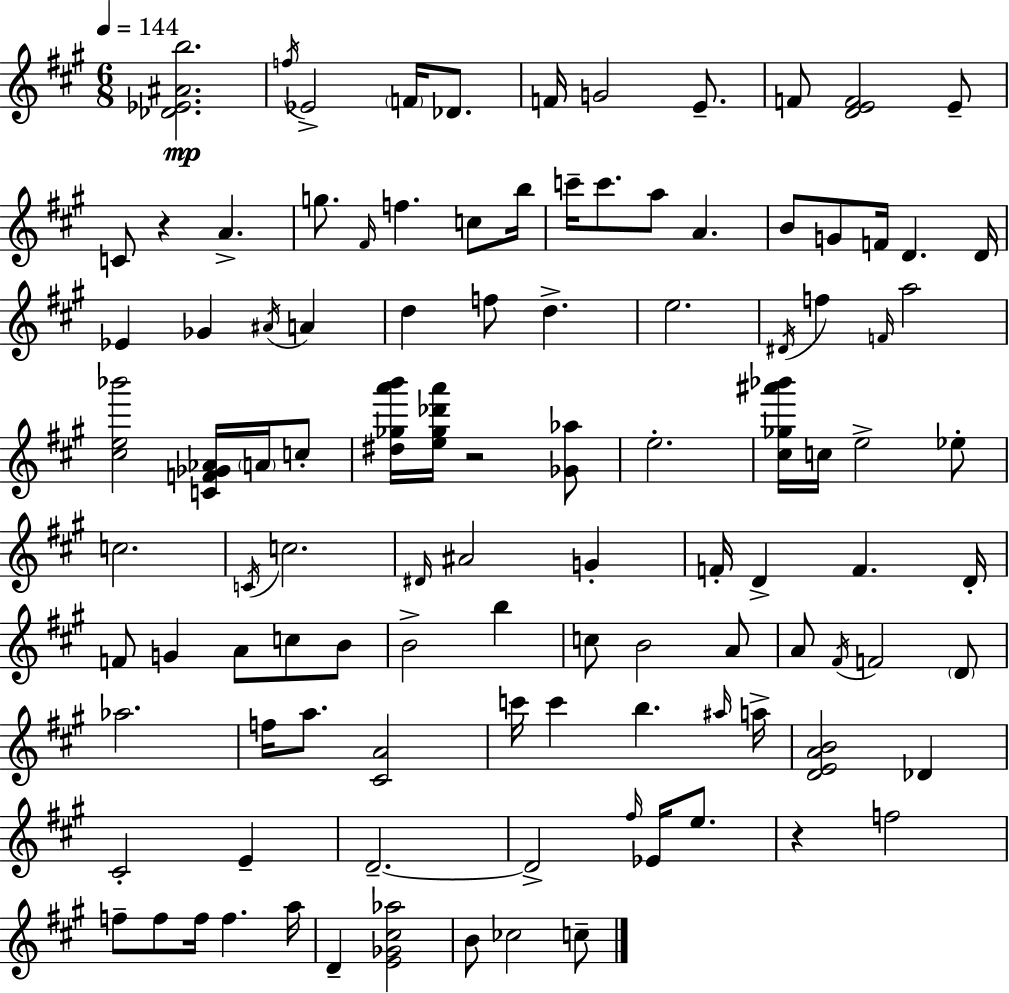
[Db4,Eb4,A#4,B5]/h. {F5/s} Eb4/h F4/s Db4/e. F4/s G4/h E4/e. F4/e [D4,E4,F4]/h E4/e C4/e R/q A4/q. G5/e. {F#4/s} F5/q. C5/e B5/s C6/s C6/e. A5/e A4/q. B4/e G4/e F4/s D4/q. D4/s Eb4/q Gb4/q {A#4/s} A4/q D5/q F5/e D5/q. E5/h. {D#4/s} F5/q {F4/s} A5/h [C#5,E5,Bb6]/h [C4,F4,Gb4,Ab4]/s A4/s C5/e [D#5,Gb5,A6,B6]/s [E5,Gb5,Db6,A6]/s R/h [Gb4,Ab5]/e E5/h. [C#5,Gb5,A#6,Bb6]/s C5/s E5/h Eb5/e C5/h. {C4/s} C5/h. {D#4/s} A#4/h G4/q F4/s D4/q F4/q. D4/s F4/e G4/q A4/e C5/e B4/e B4/h B5/q C5/e B4/h A4/e A4/e {F#4/s} F4/h D4/e Ab5/h. F5/s A5/e. [C#4,A4]/h C6/s C6/q B5/q. {A#5/s} A5/s [D4,E4,A4,B4]/h Db4/q C#4/h E4/q D4/h. D4/h {F#5/s} Eb4/s E5/e. R/q F5/h F5/e F5/e F5/s F5/q. A5/s D4/q [E4,Gb4,C#5,Ab5]/h B4/e Cb5/h C5/e